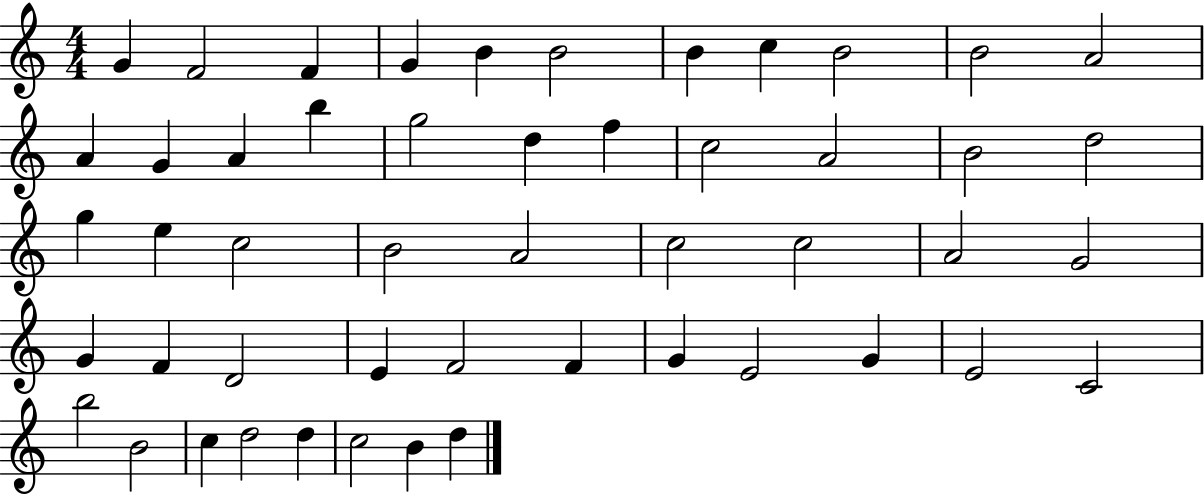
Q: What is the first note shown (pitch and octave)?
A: G4